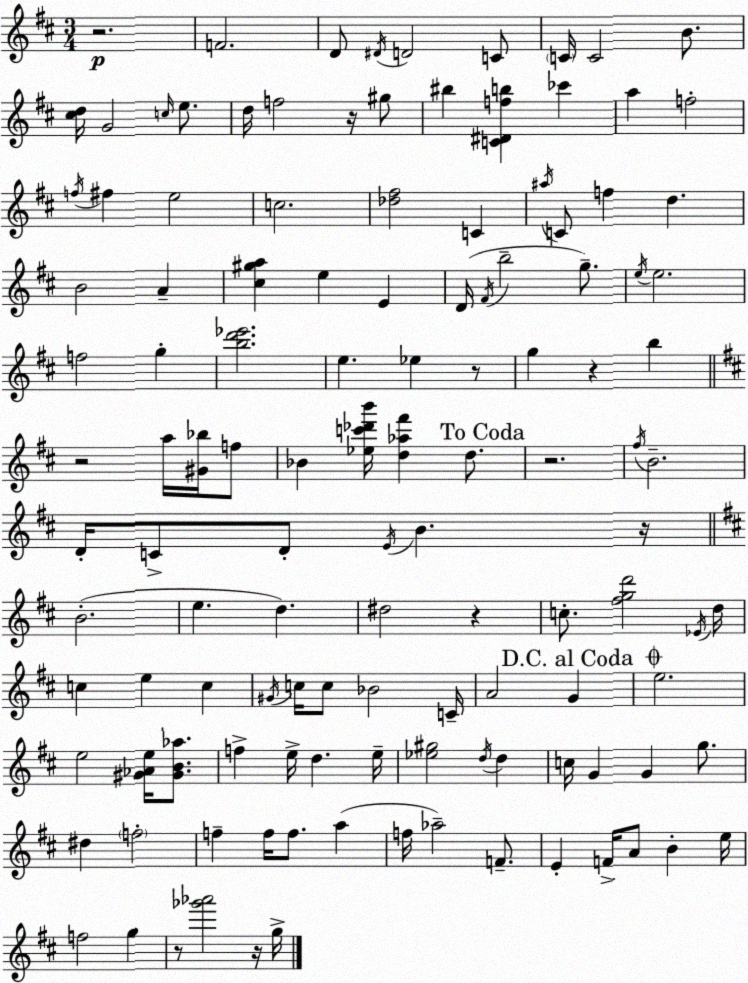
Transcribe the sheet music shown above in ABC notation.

X:1
T:
M:3/4
L:1/8
K:D
!p!z6 | =F6 | D {/^D/2} =D4 =C | =C/2 =C4 B3/2 |
[cd]/2 G4 {=c/2} e3/2 | d/2 =f4 z/2 ^g | ^b2 [=C^D=f=b]2 _c'2 | a2 .=f4 |
{/=f/2} ^f2 e4 | =c6 | [_df]4 =C2 | {/^a/2} =C =f2 d3 |
B4 !tenuto!A2 | [c^ga]2 e2 E2 | (D/2 {/F/2} !tenuto!b4 !tenuto!g3/2) | {/e/2} e6 |
=f4 .g2 | [bd'_e']6 | e3 _e2 z | g2 z2 b2 ||
K:D
z4 a/2 [^G_b]/2 =f | _B2 [_e=c'_d'=b']/2 [=d_af']2 =d3/2 "^To Coda"| z6 | {/f/2} !tenuto!B6 |
.D/2 !accent!=C .D {/E/2} B3 z/2 ||
K:Bm
(.B6 | e3 d3) | ^d4 z2 | .=c3/2 [fgd']4 {/_E/2} d/2 |
=c2 e2 =c2 | {/^G/2} =c/2 =c _B4 !tenuto!=C/2 | A4 G2 "^D.C. al Coda"| !coda!e6 |
e4 [^G_Ae]/2 [^GB_a]3/2 | !accent!=f2 !accent!e/2 d3 !tenuto!e/2 | [_e^g]4 {/d/2} d2 | =c/2 G2 G2 g3/2 |
^d2 .=f4 | !tenuto!=f2 =f/2 =f3/2 (a2 | =f/2 !tenuto!_a4) !tenuto!=F3/2 | .E2 !accent!=F/2 A .B2 e/2 |
=f4 g2 | z [_g'_a']4 z/2 !accent!=g/2 |]